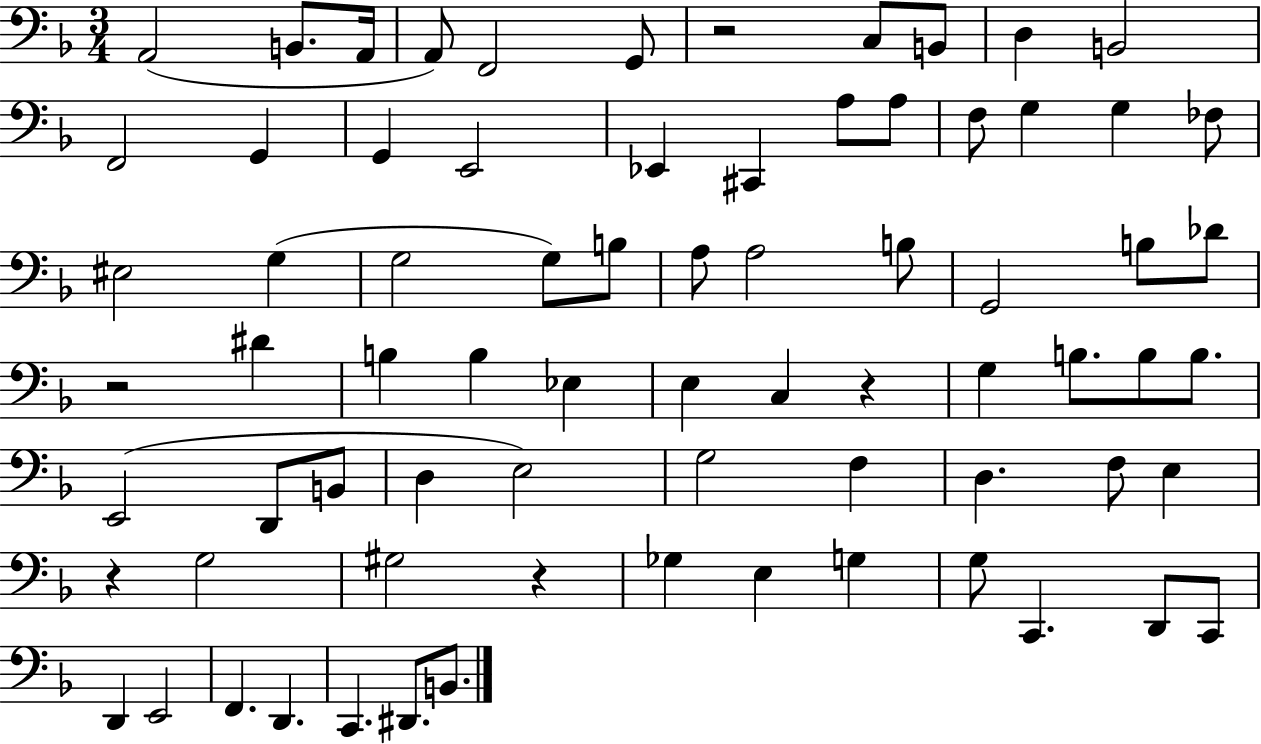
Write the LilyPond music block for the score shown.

{
  \clef bass
  \numericTimeSignature
  \time 3/4
  \key f \major
  a,2( b,8. a,16 | a,8) f,2 g,8 | r2 c8 b,8 | d4 b,2 | \break f,2 g,4 | g,4 e,2 | ees,4 cis,4 a8 a8 | f8 g4 g4 fes8 | \break eis2 g4( | g2 g8) b8 | a8 a2 b8 | g,2 b8 des'8 | \break r2 dis'4 | b4 b4 ees4 | e4 c4 r4 | g4 b8. b8 b8. | \break e,2( d,8 b,8 | d4 e2) | g2 f4 | d4. f8 e4 | \break r4 g2 | gis2 r4 | ges4 e4 g4 | g8 c,4. d,8 c,8 | \break d,4 e,2 | f,4. d,4. | c,4. dis,8. b,8. | \bar "|."
}